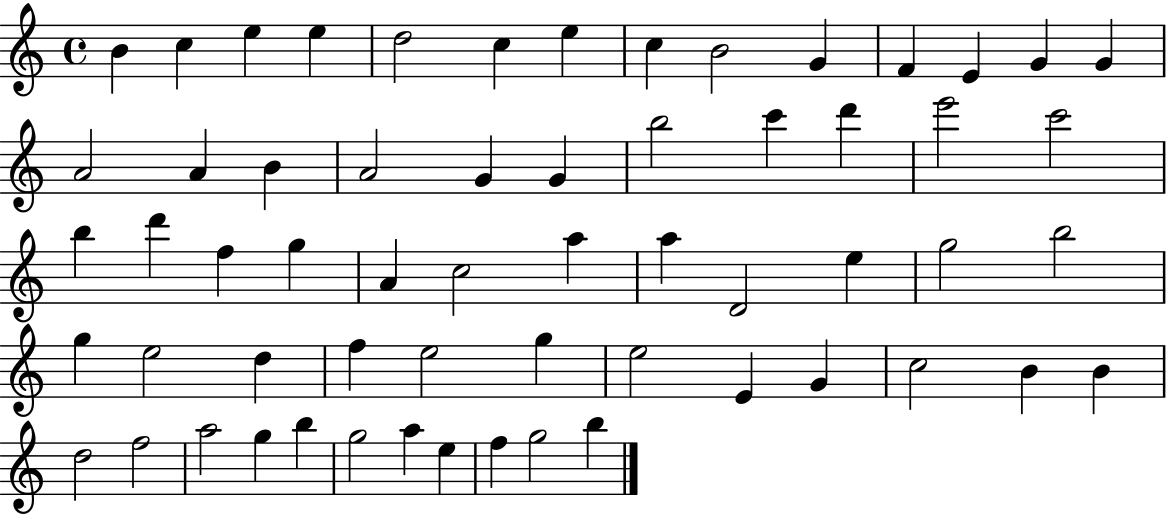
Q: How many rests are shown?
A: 0